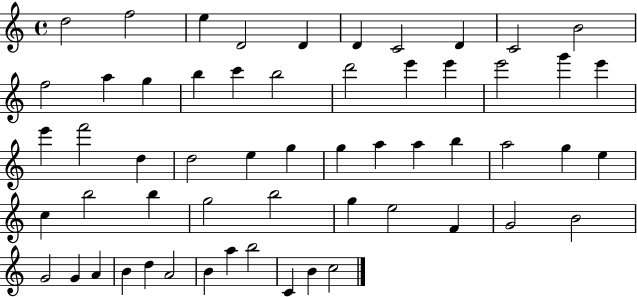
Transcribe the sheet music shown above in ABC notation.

X:1
T:
M:C
L:1/8
K:C
d4 f4 | e2 D4 D2 | D2 C4 D2 | C4 B4 |
f4 a2 g2 | b2 c'2 b4 | d'4 e'2 e'2 | e'4 g'2 e'2 |
e'2 f'4 d2 | d4 e2 g2 | g2 a2 a2 b2 | a4 g2 e2 |
c2 b4 b2 | g4 b4 | g2 e4 F2 | G4 B4 |
G4 G2 A2 | B2 d2 A4 | B2 a2 b4 | C2 B2 c4 |]